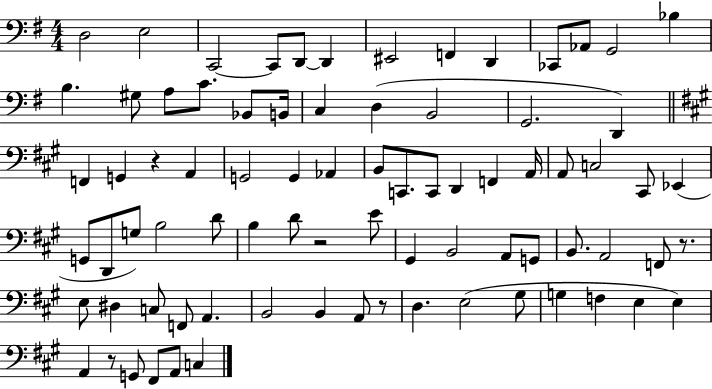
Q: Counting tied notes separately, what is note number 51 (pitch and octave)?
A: A2